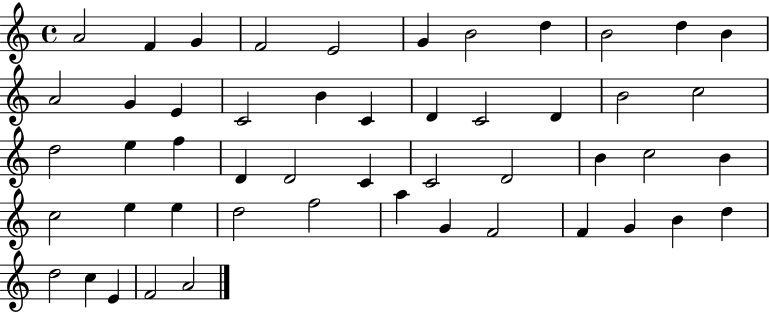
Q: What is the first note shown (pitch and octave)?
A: A4